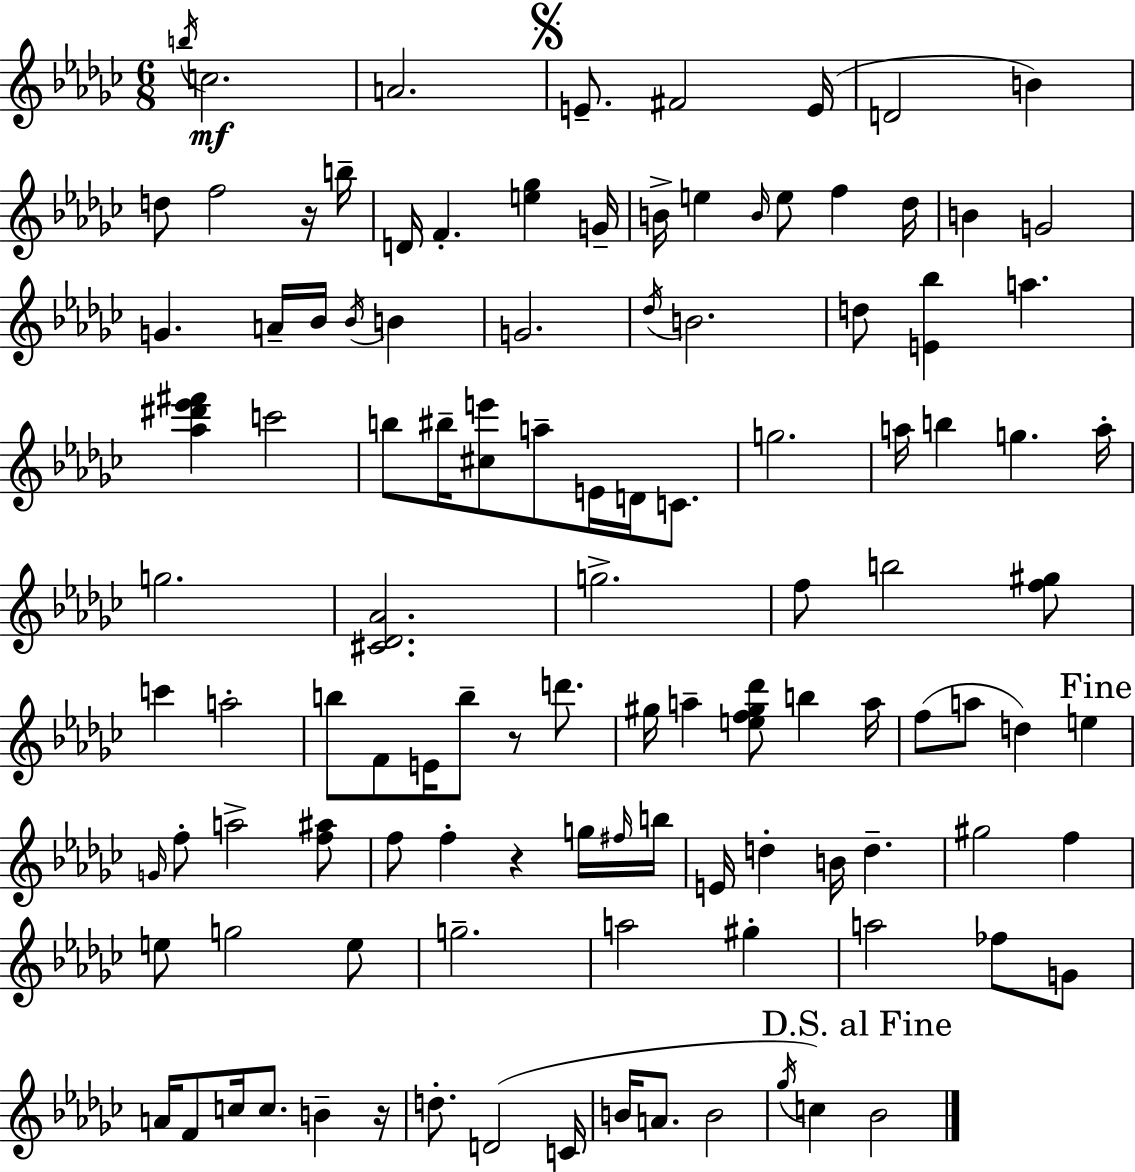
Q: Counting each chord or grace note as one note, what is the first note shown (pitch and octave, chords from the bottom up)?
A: B5